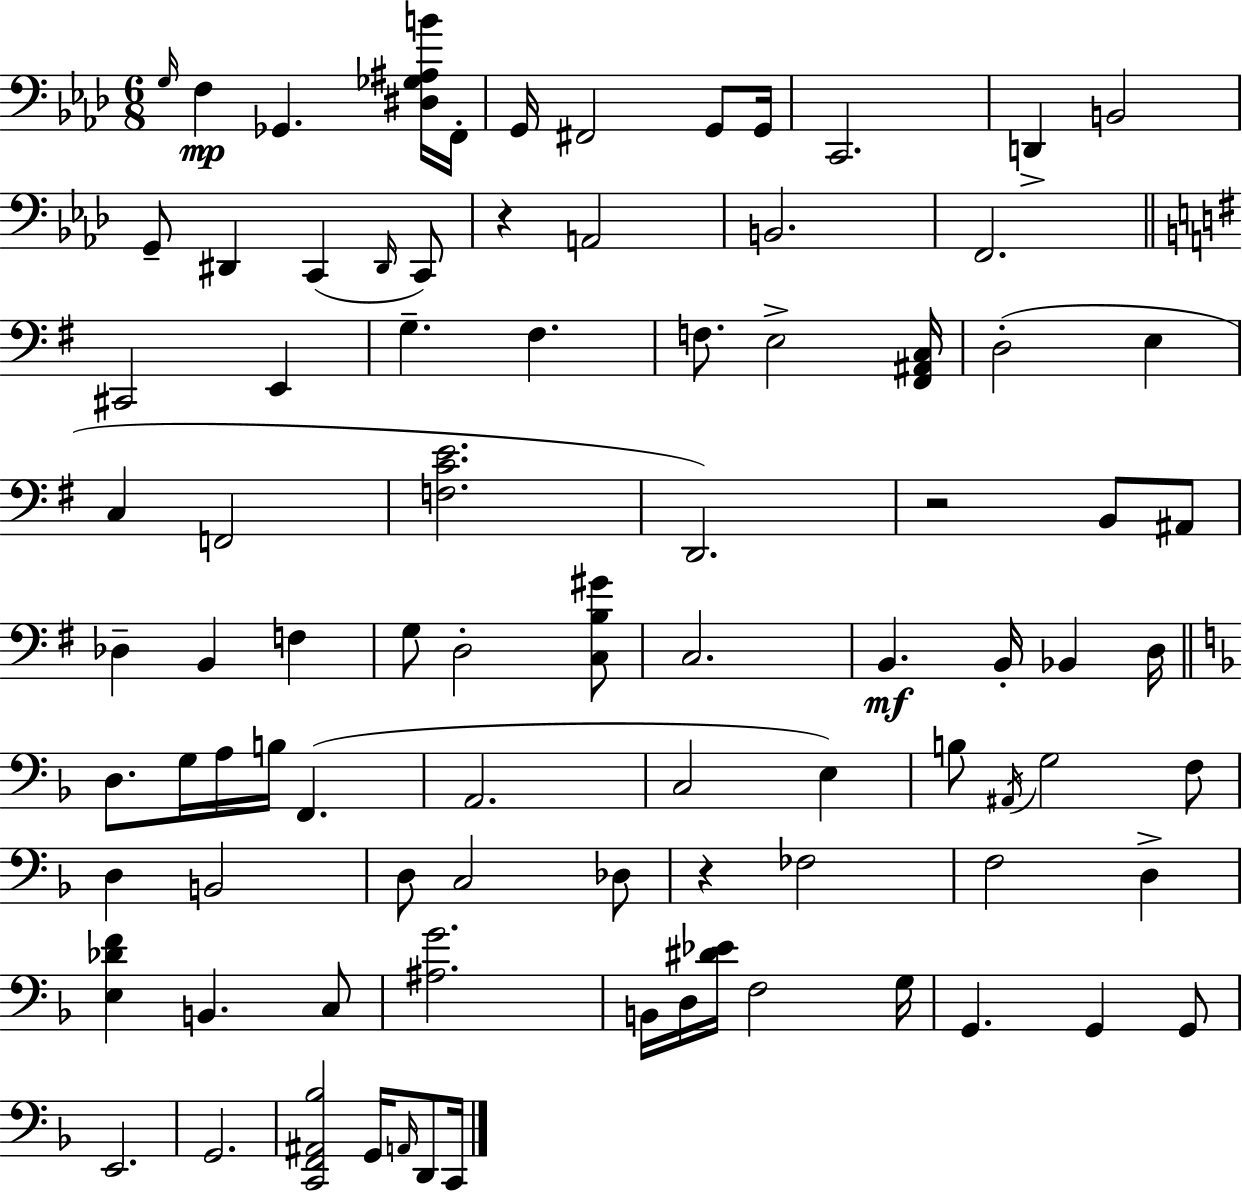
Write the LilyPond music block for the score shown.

{
  \clef bass
  \numericTimeSignature
  \time 6/8
  \key aes \major
  \grace { g16 }\mp f4 ges,4. <dis ges ais b'>16 f,16-. | g,16 fis,2 g,8 g,16 | c,2. | d,4-> b,2 | \break g,8-- dis,4 c,4( \grace { dis,16 } c,8) | r4 a,2 | b,2. | f,2. | \break \bar "||" \break \key e \minor cis,2 e,4 | g4.-- fis4. | f8. e2-> <fis, ais, c>16 | d2-.( e4 | \break c4 f,2 | <f c' e'>2. | d,2.) | r2 b,8 ais,8 | \break des4-- b,4 f4 | g8 d2-. <c b gis'>8 | c2. | b,4.\mf b,16-. bes,4 d16 | \break \bar "||" \break \key f \major d8. g16 a16 b16 f,4.( | a,2. | c2 e4) | b8 \acciaccatura { ais,16 } g2 f8 | \break d4 b,2 | d8 c2 des8 | r4 fes2 | f2 d4-> | \break <e des' f'>4 b,4. c8 | <ais g'>2. | b,16 d16 <dis' ees'>16 f2 g16 | g,4. g,4 g,8 | \break e,2. | g,2. | <c, f, ais, bes>2 g,16 \grace { a,16 } d,8 c,16 | \bar "|."
}